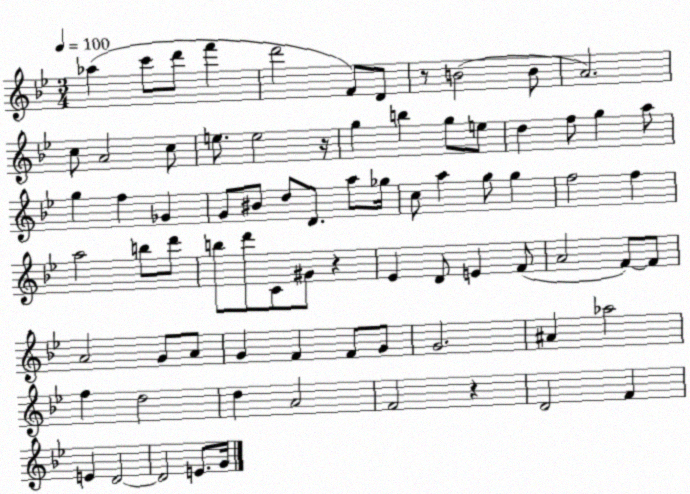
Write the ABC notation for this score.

X:1
T:
M:3/4
L:1/8
Q:1/4=100
K:Bb
(_a2 c' d' f'2 | d'4 F) D | z (=B4 =B | A6) |
c A4 c | =e3/2 =e4 z/2 | g2 =b2 g =e | d2 f g2 a |
g2 f2 _G2 | G ^B d D3/2 a _g/2 | c a2 g g2 | f4 f2 |
a4 =b d' | =b d' C ^G z2 | E2 D =E2 (F | A4 F-) F |
A4 G A | G2 F2 F G | G6 | ^A2 _a4 |
f2 d4 | d2 A4 | F4 z2 | D4 F2 |
=E2 D4- | D4 =E3/2 G/2 |]